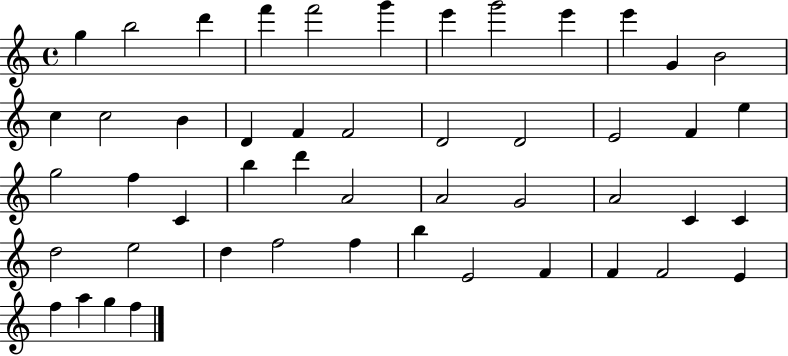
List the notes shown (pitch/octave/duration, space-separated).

G5/q B5/h D6/q F6/q F6/h G6/q E6/q G6/h E6/q E6/q G4/q B4/h C5/q C5/h B4/q D4/q F4/q F4/h D4/h D4/h E4/h F4/q E5/q G5/h F5/q C4/q B5/q D6/q A4/h A4/h G4/h A4/h C4/q C4/q D5/h E5/h D5/q F5/h F5/q B5/q E4/h F4/q F4/q F4/h E4/q F5/q A5/q G5/q F5/q